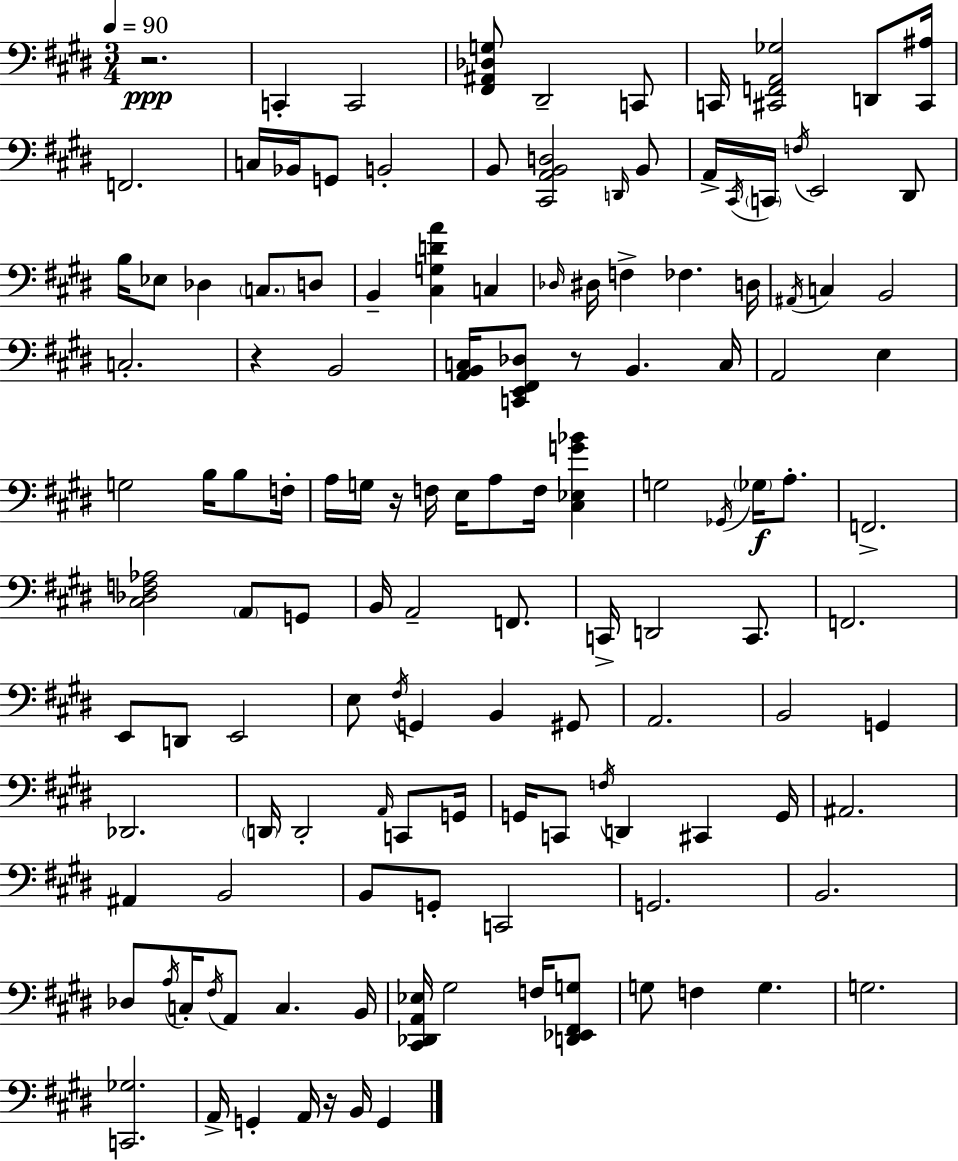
X:1
T:
M:3/4
L:1/8
Q:1/4=90
K:E clef=bass
!ppp!z6 | .=C,,2 =C,,4 | [F,,^A,,_D,=G,] !tenuto!^D,,4 =C,, | =C,,/2 [^C,,=F,,A,,_G,]4 =D,, [^C,,^A,]/2 |
=F,,6 | =C,/2 _B,,/2 =G,, .=B,,4 | B,, [C,,A,,B,,=D,]4 {=D,,/2} B,, | !accent!A,,/2 {/C,,/2} =C,,/2 {/=F,/2} E,,4 D,, |
B,/2 _E, _D,2 =C,3/2 =D, | !tenuto!B,,2 [C,=G,=DA]2 =C,2 | {_D,/2} ^D,/2 !accent!=F,2 _F,3 =D,/2 | {/^A,,/2} =C,2 B,,4 |
.=C,6 | z2 B,,4 | [A,,B,,=C,]/2 [=C,,E,,F,,_D,] z B,,3 =C,/2 | A,,4 E,2 |
=G,4 B,/2 B, .=F,/2 | A,/2 =G,/2 z/2 =F,/2 E,/2 A, =F,/2 [C,_E,=G_B]2 | =G,4 {/_G,,/2} !f!_G,/2 .A,3/2 | !accent!=F,,6 |
[C,_D,=F,_A,]4 =A,, =G,, | B,,/2 !tenuto!A,,4 =F,,3/2 | !accent!=C,,/2 =D,,4 =C,,3/2 | =F,,6 |
E,, =D,, E,,4 | E, {/F,/2} =G,,2 B,,2 ^G,, | A,,6 | B,,4 =G,,2 |
_D,,6 | =D,,/2 .=D,,4 {A,,/2} =C,, =G,,/2 | =G,,/2 =C,, {/=F,/2} =D,,2 ^C,,2 =G,,/2 | ^A,,6 |
^A,,2 B,,4 | B,, .=G,, =C,,4 | =G,,6 | B,,6 |
_D, {/A,/2} .=C,/2 {/F,/2} A,, =C,3 B,,/2 | [C,,_D,,A,,_E,]/2 G,4 =F,/2 [=D,,_E,,^F,,=G,] | =G, =F,2 =G,3 | =G,6 |
[=C,,_G,]6 | !accent!A,,/2 .=G,,2 A,,/2 z/2 B,,/2 =G,,2 |]